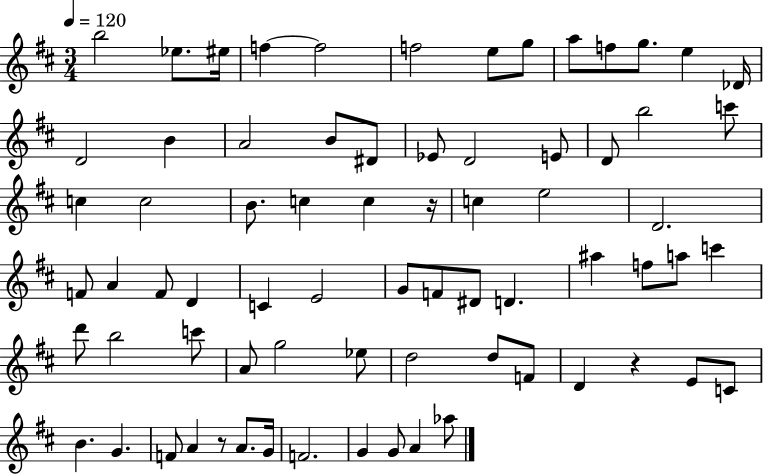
{
  \clef treble
  \numericTimeSignature
  \time 3/4
  \key d \major
  \tempo 4 = 120
  b''2 ees''8. eis''16 | f''4~ f''2 | f''2 e''8 g''8 | a''8 f''8 g''8. e''4 des'16 | \break d'2 b'4 | a'2 b'8 dis'8 | ees'8 d'2 e'8 | d'8 b''2 c'''8 | \break c''4 c''2 | b'8. c''4 c''4 r16 | c''4 e''2 | d'2. | \break f'8 a'4 f'8 d'4 | c'4 e'2 | g'8 f'8 dis'8 d'4. | ais''4 f''8 a''8 c'''4 | \break d'''8 b''2 c'''8 | a'8 g''2 ees''8 | d''2 d''8 f'8 | d'4 r4 e'8 c'8 | \break b'4. g'4. | f'8 a'4 r8 a'8. g'16 | f'2. | g'4 g'8 a'4 aes''8 | \break \bar "|."
}